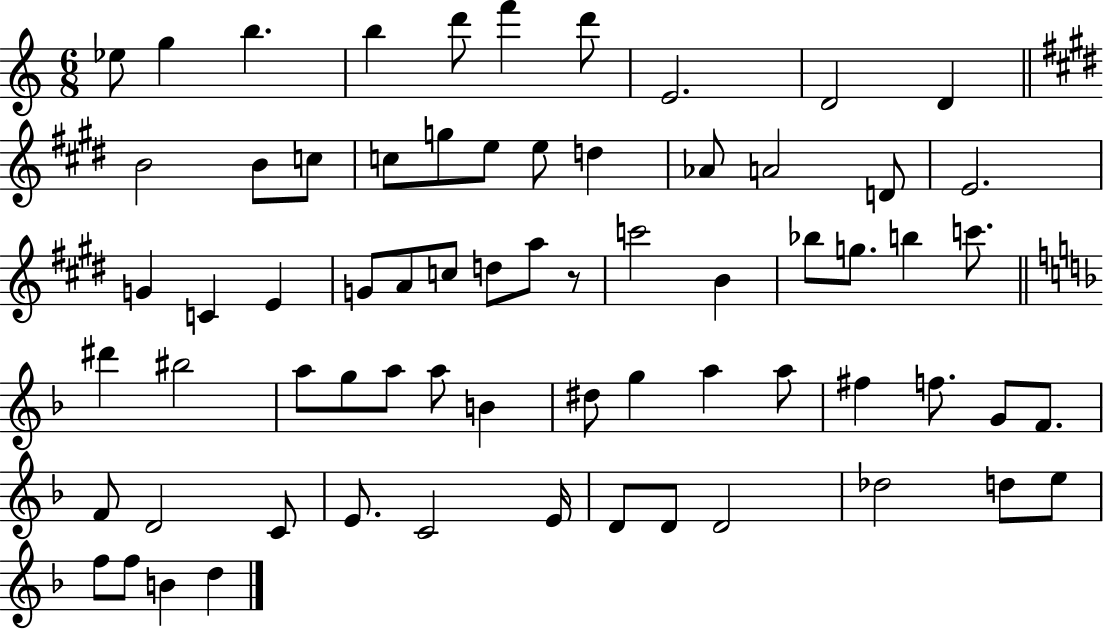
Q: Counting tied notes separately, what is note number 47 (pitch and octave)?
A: A5